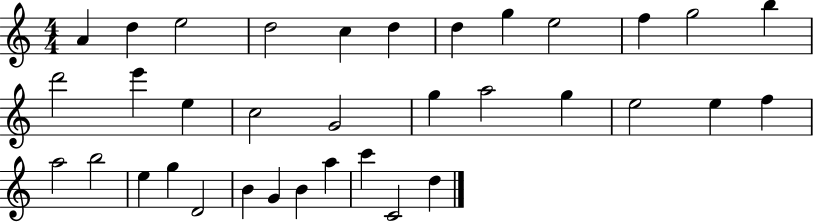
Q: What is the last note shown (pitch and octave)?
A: D5